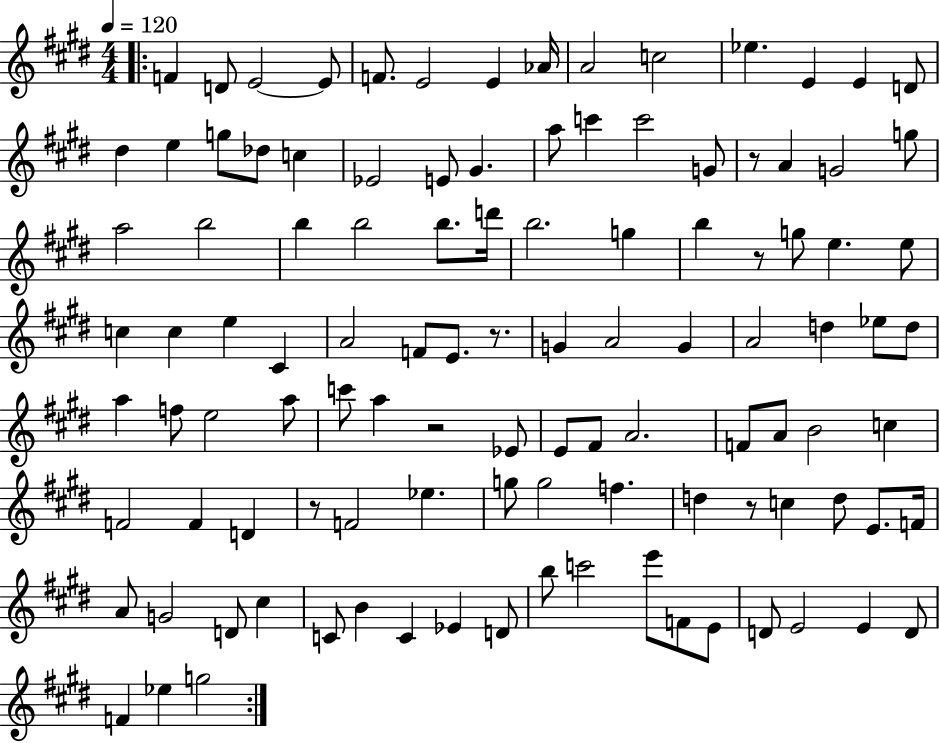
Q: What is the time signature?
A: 4/4